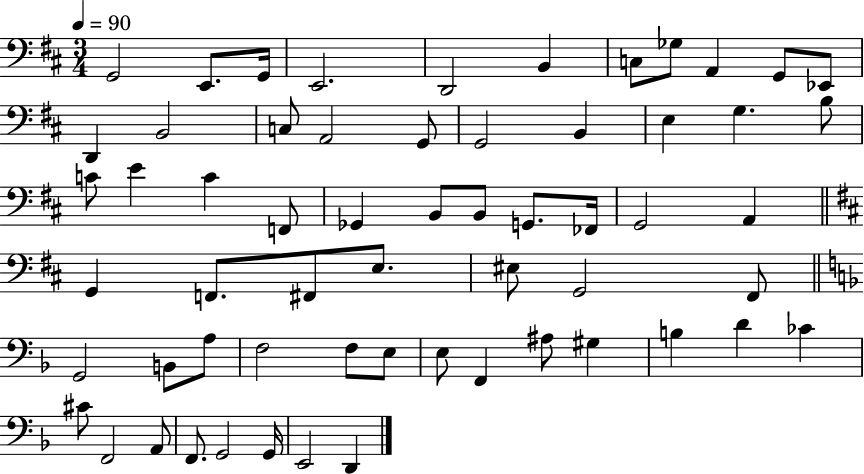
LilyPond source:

{
  \clef bass
  \numericTimeSignature
  \time 3/4
  \key d \major
  \tempo 4 = 90
  g,2 e,8. g,16 | e,2. | d,2 b,4 | c8 ges8 a,4 g,8 ees,8 | \break d,4 b,2 | c8 a,2 g,8 | g,2 b,4 | e4 g4. b8 | \break c'8 e'4 c'4 f,8 | ges,4 b,8 b,8 g,8. fes,16 | g,2 a,4 | \bar "||" \break \key d \major g,4 f,8. fis,8 e8. | eis8 g,2 fis,8 | \bar "||" \break \key d \minor g,2 b,8 a8 | f2 f8 e8 | e8 f,4 ais8 gis4 | b4 d'4 ces'4 | \break cis'8 f,2 a,8 | f,8. g,2 g,16 | e,2 d,4 | \bar "|."
}